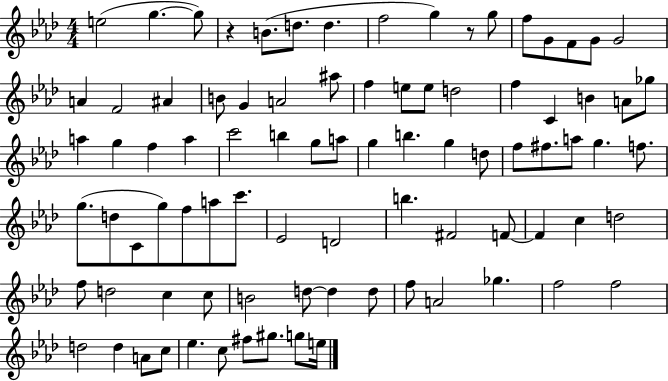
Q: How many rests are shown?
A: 2